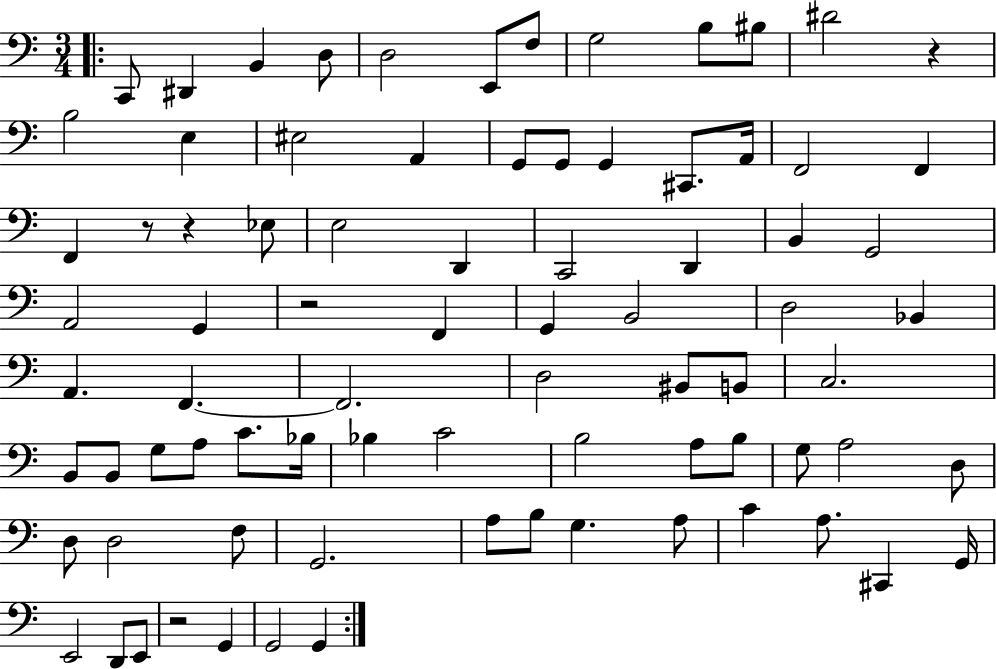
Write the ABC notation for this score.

X:1
T:
M:3/4
L:1/8
K:C clef=bass
|: C,, ^D,,2 B,,2 =D, | D,4 E,, F, | G,4 B, ^B, | ^D4 z2 |
B,4 E,2 | ^E,4 A,,2 | G,, G,, G,,2 ^C,,3/2 A,,/2 | F,,4 F,,2 |
F,,2 z z2 _E, | E,4 D,,2 | C,,4 D,,2 | B,,2 G,,4 |
A,,4 G,,2 | z4 F,,2 | G,,2 B,,4 | D,4 _B,,2 |
A,,3 F,,3- | F,,6 | D,4 ^B,, =B,, | C,6 |
B,, B,, G, A, C3/2 _B,/2 | _B,2 C4 | B,4 A, B, | G, A,4 D, |
D, D,4 F, | G,,6 | A, B, G,3 A, | C2 A,3/2 ^C,,2 G,,/2 |
E,,4 D,, E,, | z4 G,,2 | G,,4 G,,2 :|